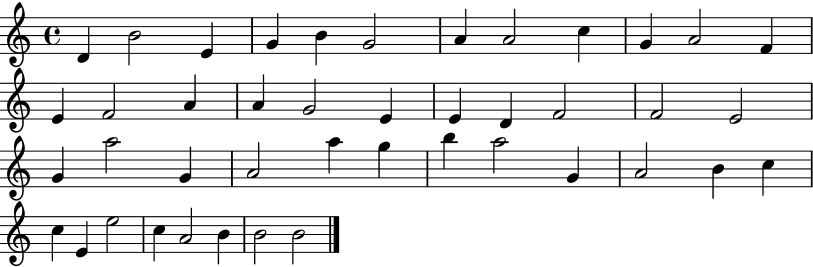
X:1
T:
M:C
L:1/8
K:C
D2 B4 E2 | G2 B2 G4 | A2 A4 c2 | G2 A4 F2 |
E2 F4 A2 | A2 G4 E2 | E2 D2 F4 | F4 E4 |
G2 a4 G2 | A4 a2 g2 | b2 a4 G2 | A4 B2 c2 |
c2 E2 e4 | c2 A4 B2 | B4 B4 |]